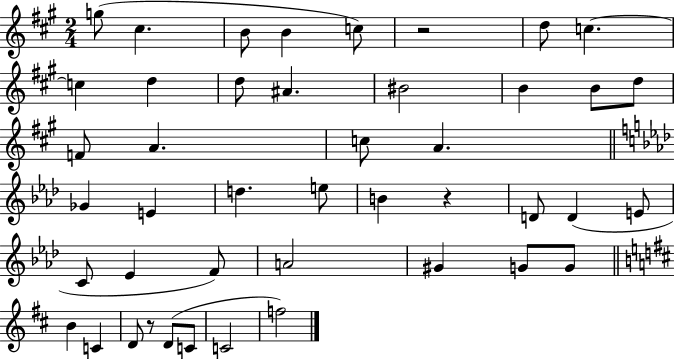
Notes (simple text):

G5/e C#5/q. B4/e B4/q C5/e R/h D5/e C5/q. C5/q D5/q D5/e A#4/q. B#4/h B4/q B4/e D5/e F4/e A4/q. C5/e A4/q. Gb4/q E4/q D5/q. E5/e B4/q R/q D4/e D4/q E4/e C4/e Eb4/q F4/e A4/h G#4/q G4/e G4/e B4/q C4/q D4/e R/e D4/e C4/e C4/h F5/h